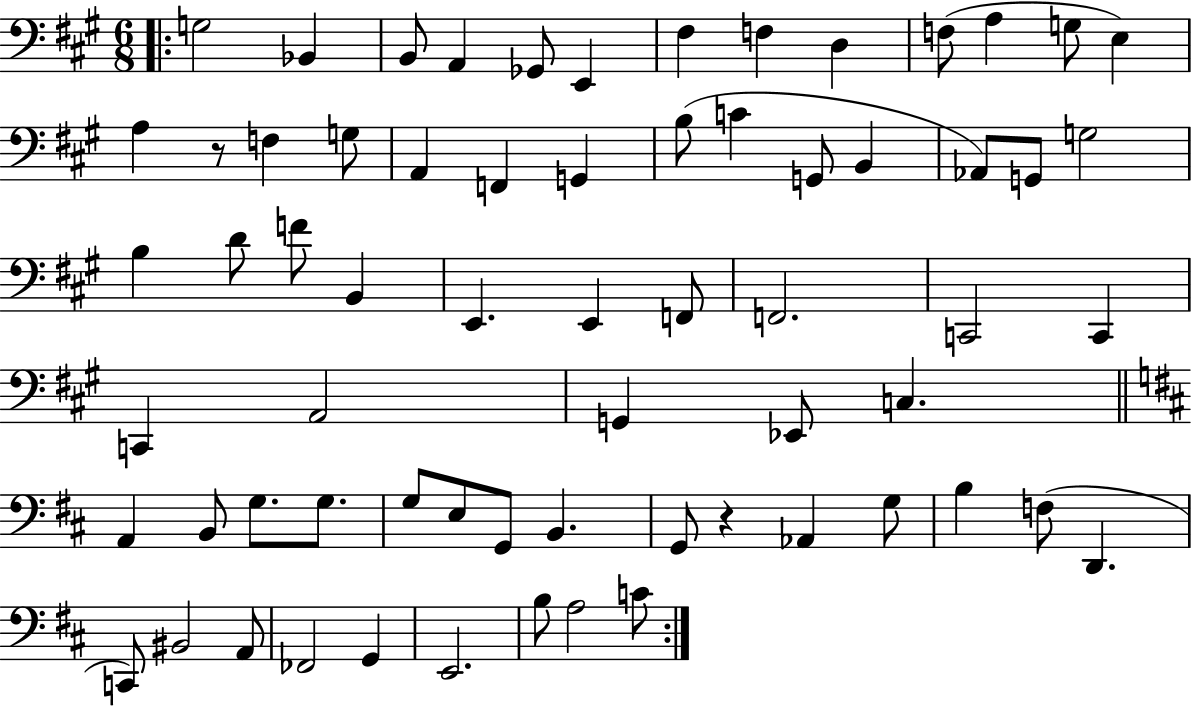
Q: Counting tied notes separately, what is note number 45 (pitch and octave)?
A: G3